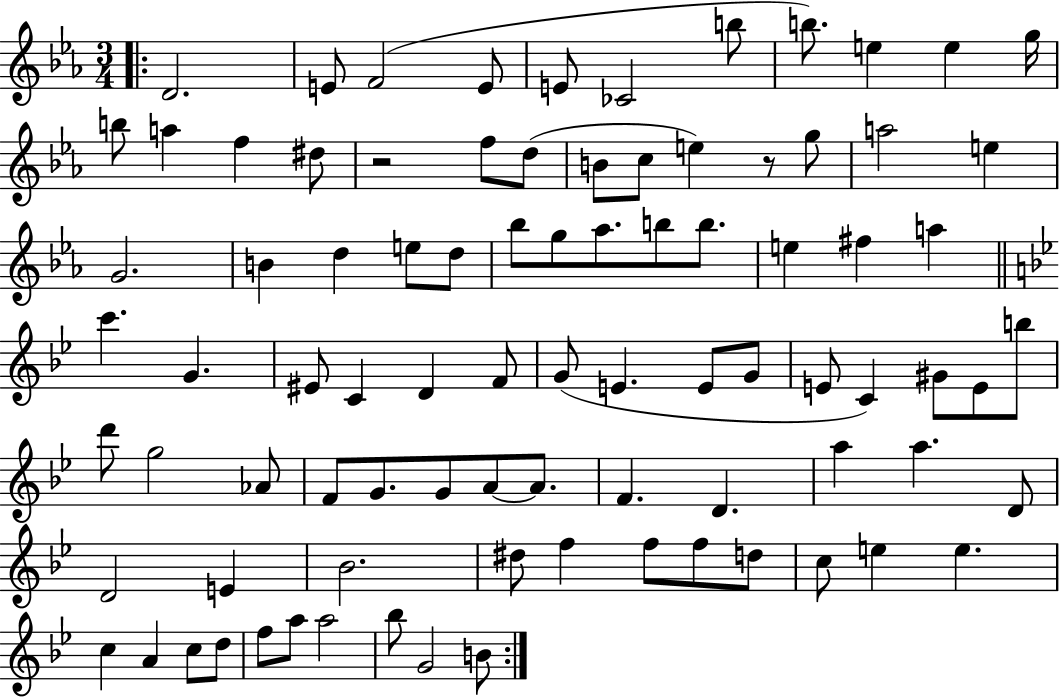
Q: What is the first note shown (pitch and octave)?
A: D4